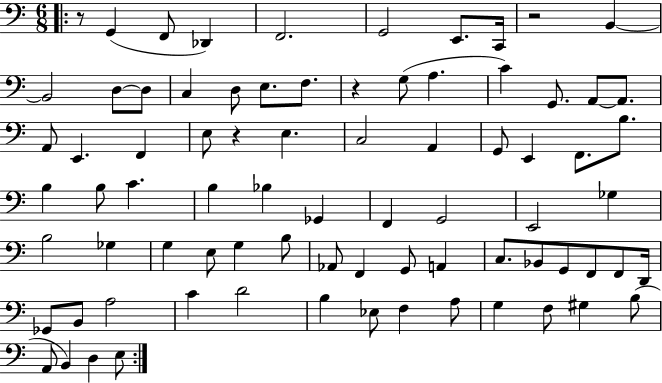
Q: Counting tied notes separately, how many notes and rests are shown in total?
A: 79